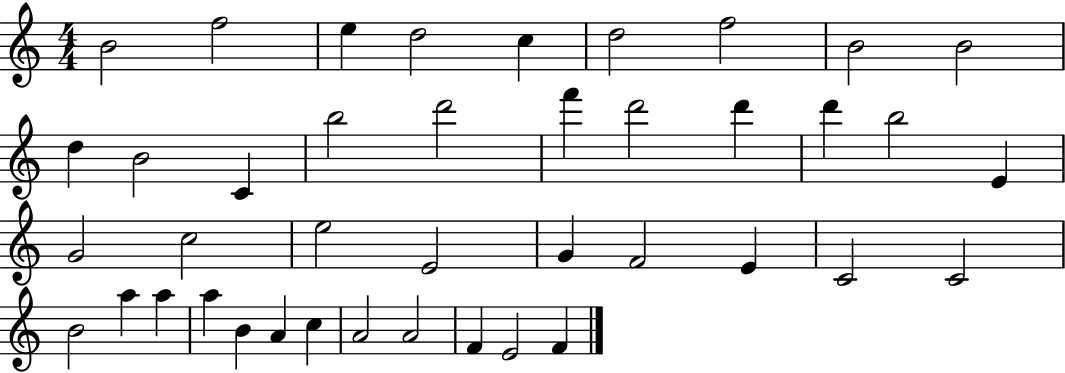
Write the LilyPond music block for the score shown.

{
  \clef treble
  \numericTimeSignature
  \time 4/4
  \key c \major
  b'2 f''2 | e''4 d''2 c''4 | d''2 f''2 | b'2 b'2 | \break d''4 b'2 c'4 | b''2 d'''2 | f'''4 d'''2 d'''4 | d'''4 b''2 e'4 | \break g'2 c''2 | e''2 e'2 | g'4 f'2 e'4 | c'2 c'2 | \break b'2 a''4 a''4 | a''4 b'4 a'4 c''4 | a'2 a'2 | f'4 e'2 f'4 | \break \bar "|."
}